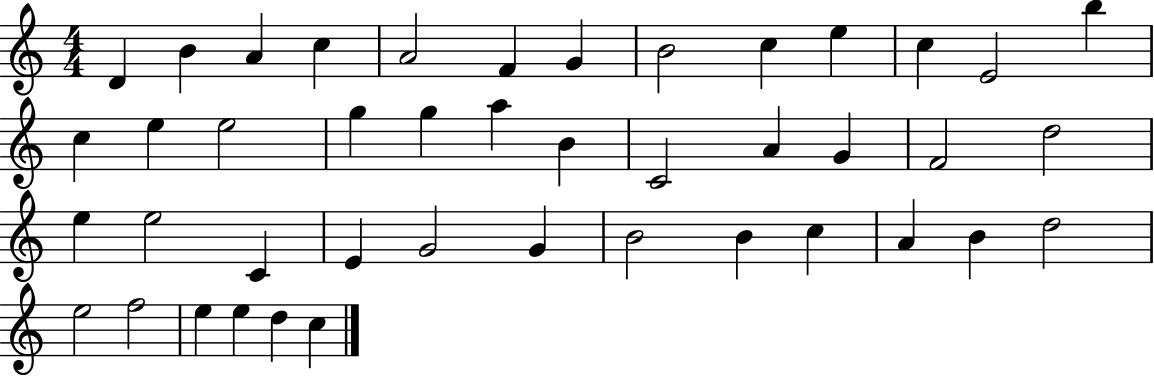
{
  \clef treble
  \numericTimeSignature
  \time 4/4
  \key c \major
  d'4 b'4 a'4 c''4 | a'2 f'4 g'4 | b'2 c''4 e''4 | c''4 e'2 b''4 | \break c''4 e''4 e''2 | g''4 g''4 a''4 b'4 | c'2 a'4 g'4 | f'2 d''2 | \break e''4 e''2 c'4 | e'4 g'2 g'4 | b'2 b'4 c''4 | a'4 b'4 d''2 | \break e''2 f''2 | e''4 e''4 d''4 c''4 | \bar "|."
}